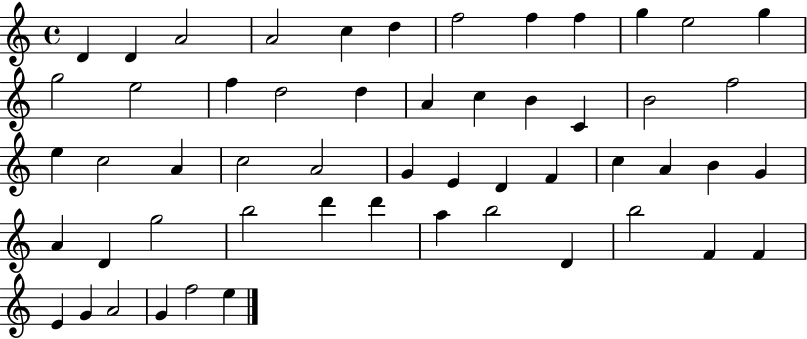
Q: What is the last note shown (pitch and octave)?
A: E5